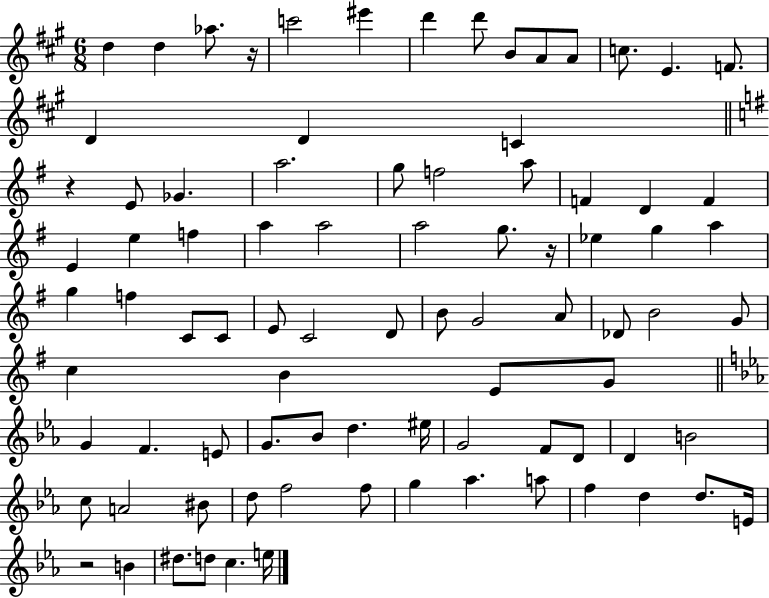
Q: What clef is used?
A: treble